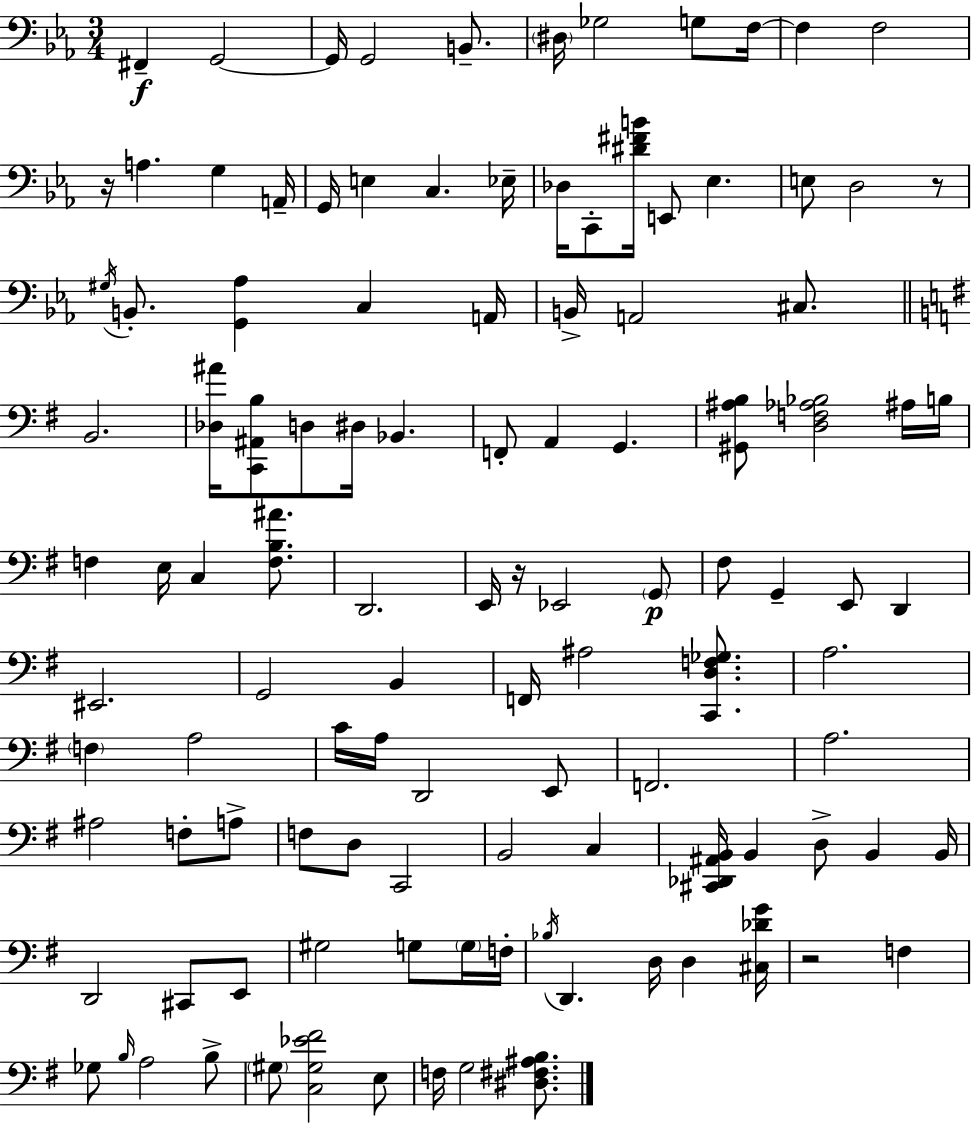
F#2/q G2/h G2/s G2/h B2/e. D#3/s Gb3/h G3/e F3/s F3/q F3/h R/s A3/q. G3/q A2/s G2/s E3/q C3/q. Eb3/s Db3/s C2/e [D#4,F#4,B4]/s E2/e Eb3/q. E3/e D3/h R/e {G#3/s} B2/e. [G2,Ab3]/q C3/q A2/s B2/s A2/h C#3/e. B2/h. [Db3,A#4]/s [C2,A#2,B3]/e D3/e D#3/s Bb2/q. F2/e A2/q G2/q. [G#2,A#3,B3]/e [D3,F3,Ab3,Bb3]/h A#3/s B3/s F3/q E3/s C3/q [F3,B3,A#4]/e. D2/h. E2/s R/s Eb2/h G2/e F#3/e G2/q E2/e D2/q E#2/h. G2/h B2/q F2/s A#3/h [C2,D3,F3,Gb3]/e. A3/h. F3/q A3/h C4/s A3/s D2/h E2/e F2/h. A3/h. A#3/h F3/e A3/e F3/e D3/e C2/h B2/h C3/q [C#2,Db2,A#2,B2]/s B2/q D3/e B2/q B2/s D2/h C#2/e E2/e G#3/h G3/e G3/s F3/s {Bb3/s} D2/q. D3/s D3/q [C#3,Db4,G4]/s R/h F3/q Gb3/e {B3/s} A3/h B3/e G#3/e [C3,G#3,Eb4,F#4]/h E3/e F3/s G3/h [D#3,F#3,A#3,B3]/e.